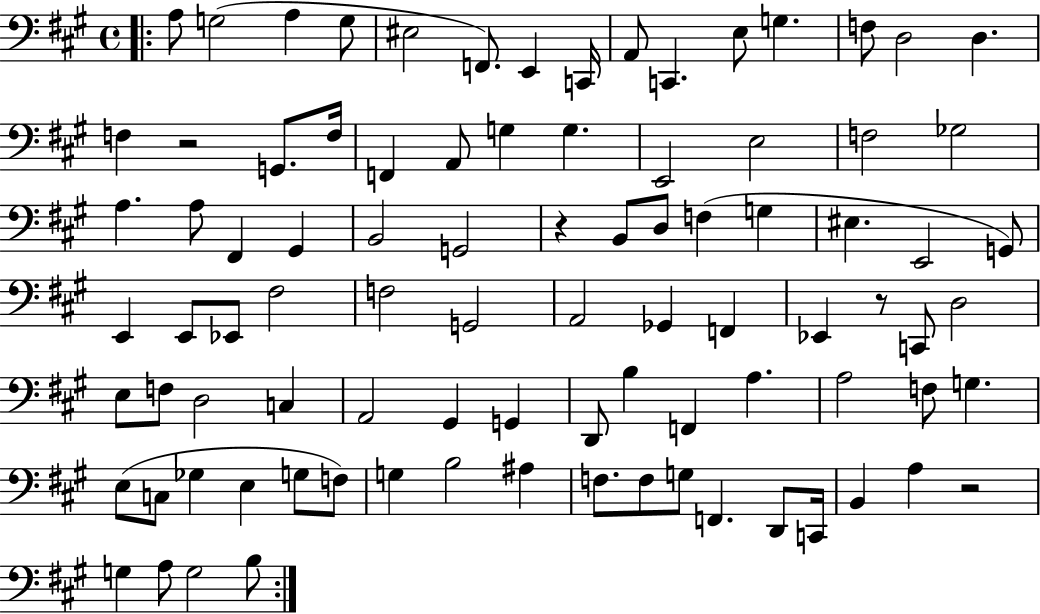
A3/e G3/h A3/q G3/e E#3/h F2/e. E2/q C2/s A2/e C2/q. E3/e G3/q. F3/e D3/h D3/q. F3/q R/h G2/e. F3/s F2/q A2/e G3/q G3/q. E2/h E3/h F3/h Gb3/h A3/q. A3/e F#2/q G#2/q B2/h G2/h R/q B2/e D3/e F3/q G3/q E#3/q. E2/h G2/e E2/q E2/e Eb2/e F#3/h F3/h G2/h A2/h Gb2/q F2/q Eb2/q R/e C2/e D3/h E3/e F3/e D3/h C3/q A2/h G#2/q G2/q D2/e B3/q F2/q A3/q. A3/h F3/e G3/q. E3/e C3/e Gb3/q E3/q G3/e F3/e G3/q B3/h A#3/q F3/e. F3/e G3/e F2/q. D2/e C2/s B2/q A3/q R/h G3/q A3/e G3/h B3/e